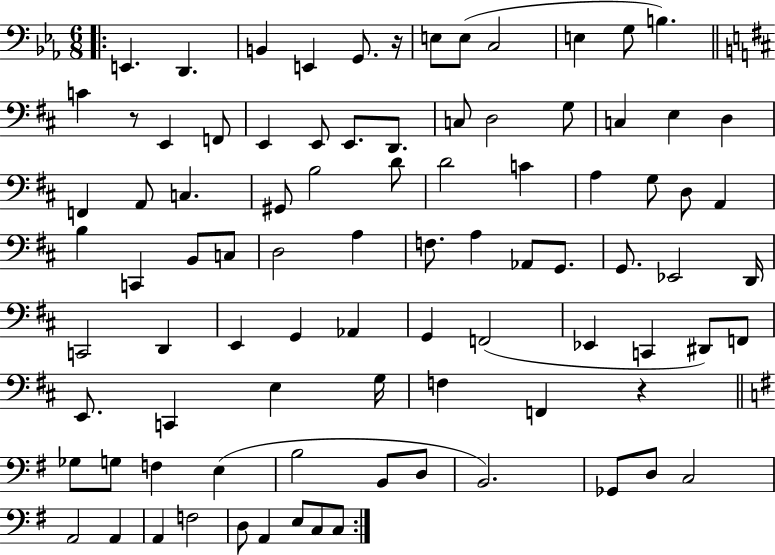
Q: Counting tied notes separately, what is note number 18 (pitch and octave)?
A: D2